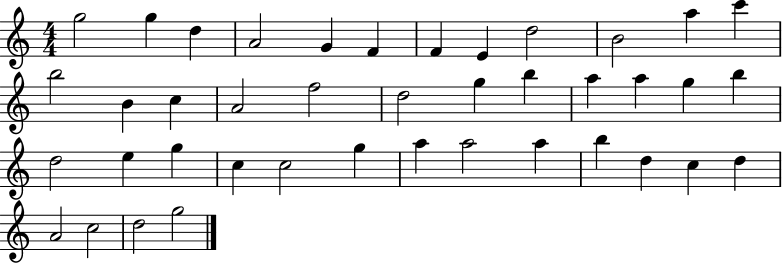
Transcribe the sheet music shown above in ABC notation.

X:1
T:
M:4/4
L:1/8
K:C
g4 g2 d2 | A4 G2 F2 | F2 E2 d4 | B4 a2 c'2 |
b4 B2 c2 | A4 f4 | d4 g2 b2 | a2 a2 g2 b2 |
d4 e2 g2 | c2 c4 g2 | a2 a4 a2 | b2 d2 c2 d2 |
A4 c4 | d4 g4 |]